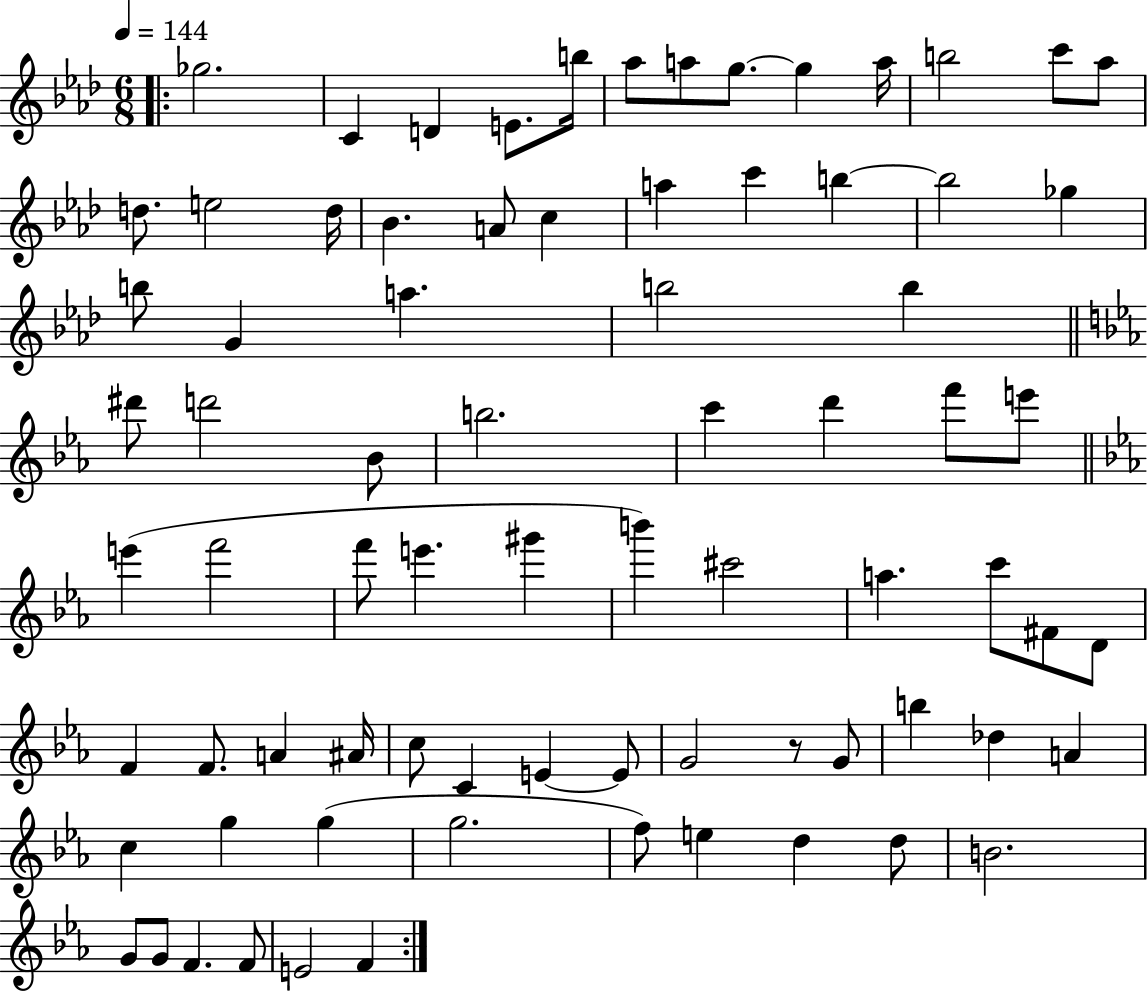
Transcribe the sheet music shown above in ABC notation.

X:1
T:
M:6/8
L:1/8
Q:1/4=144
K:Ab
|: _g6 | C2 =D2 =E3/2 =b/2 | a =a g3/2- g2 =a/2 | =b4 c' a |
=d3/2 =e4 =d/2 | B3 =A c2 | =a2 c'2 =b2- | =b4 _g2 |
=b G2 =a3 | =b4 =b2 ||
K:Eb
^d' =d'4 B | =b6 | c'2 d'2 f' =e' ||
K:Cm
(=e'2 f'4 | f' =e'3 ^g'2 | =b'2) ^c'4 | =a3 c' ^F D |
F2 F3/2 =A2 ^A/2 | c C2 =E2- =E | G4 z G | =b2 _d2 =A2 |
c2 g2 (g2 | g6 | f) =e2 d2 d | =B6 |
G G F3 F | =E4 F2 :|